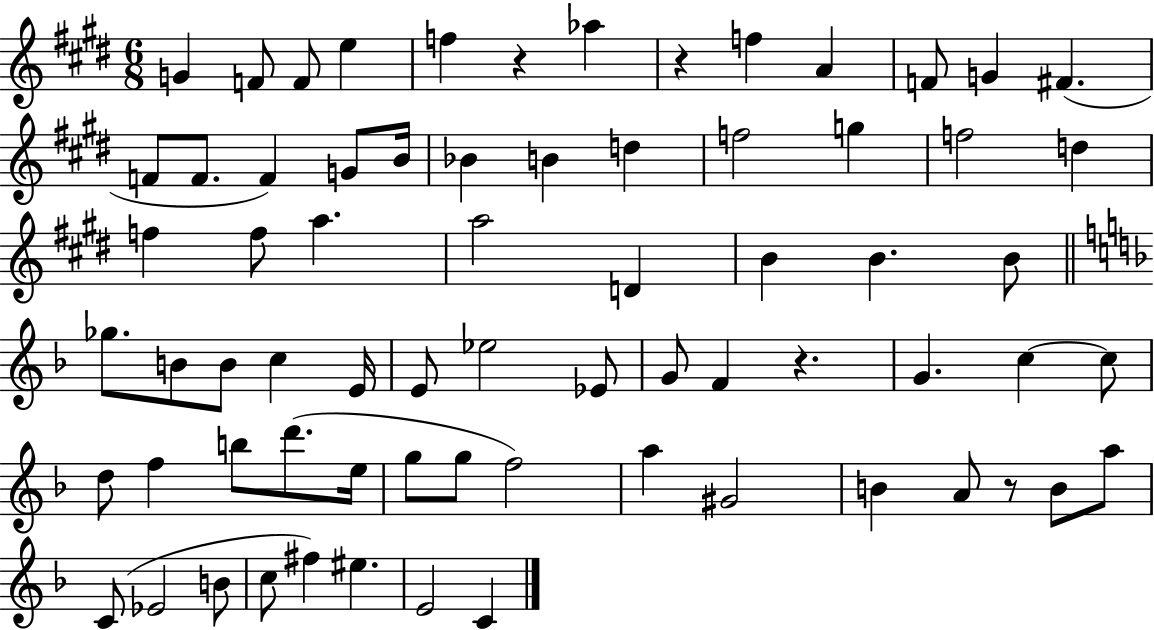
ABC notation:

X:1
T:
M:6/8
L:1/8
K:E
=G2 =F =F e2 | =f2 z2 _a2 | z2 =f2 A2 | =F =G2 (^F3 |
=F =F3/2 =F2) =G B/2 | _B2 =B2 =d2 | =f4 =g2 | =f4 =d2 |
=f2 =f a3 | a4 =D2 | B2 B3 B ||
K:Dm
_g3/2 =B =B c2 E/2 | E _e4 _E | G F2 z3 | G3 c2- c |
d f2 =b (d'3/2 e/2 | g g f4) | a2 ^G4 | =B2 A z =B a |
(C _E4 =B | c ^f2) ^e3 | E4 C2 |]